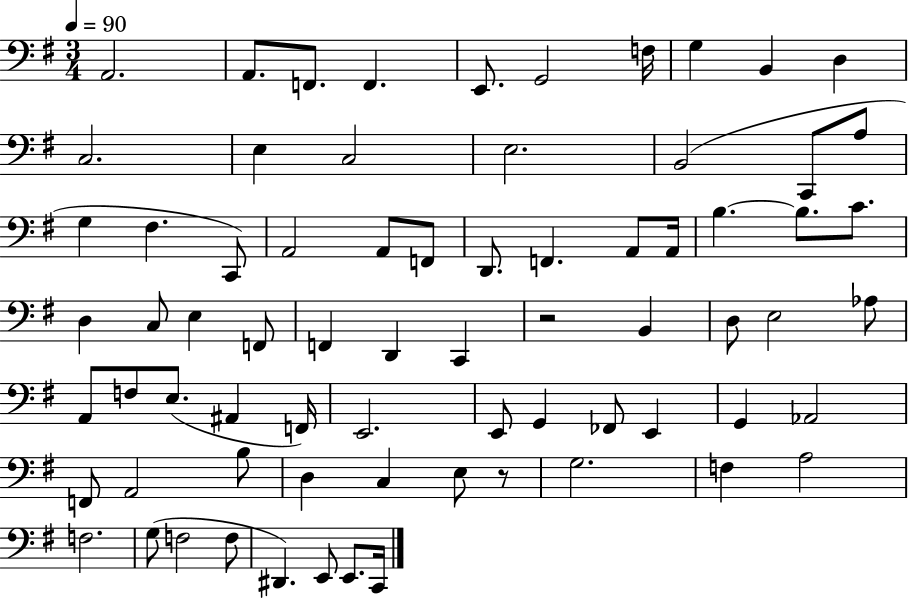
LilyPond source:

{
  \clef bass
  \numericTimeSignature
  \time 3/4
  \key g \major
  \tempo 4 = 90
  a,2. | a,8. f,8. f,4. | e,8. g,2 f16 | g4 b,4 d4 | \break c2. | e4 c2 | e2. | b,2( c,8 a8 | \break g4 fis4. c,8) | a,2 a,8 f,8 | d,8. f,4. a,8 a,16 | b4.~ b8. c'8. | \break d4 c8 e4 f,8 | f,4 d,4 c,4 | r2 b,4 | d8 e2 aes8 | \break a,8 f8 e8.( ais,4 f,16) | e,2. | e,8 g,4 fes,8 e,4 | g,4 aes,2 | \break f,8 a,2 b8 | d4 c4 e8 r8 | g2. | f4 a2 | \break f2. | g8( f2 f8 | dis,4.) e,8 e,8. c,16 | \bar "|."
}